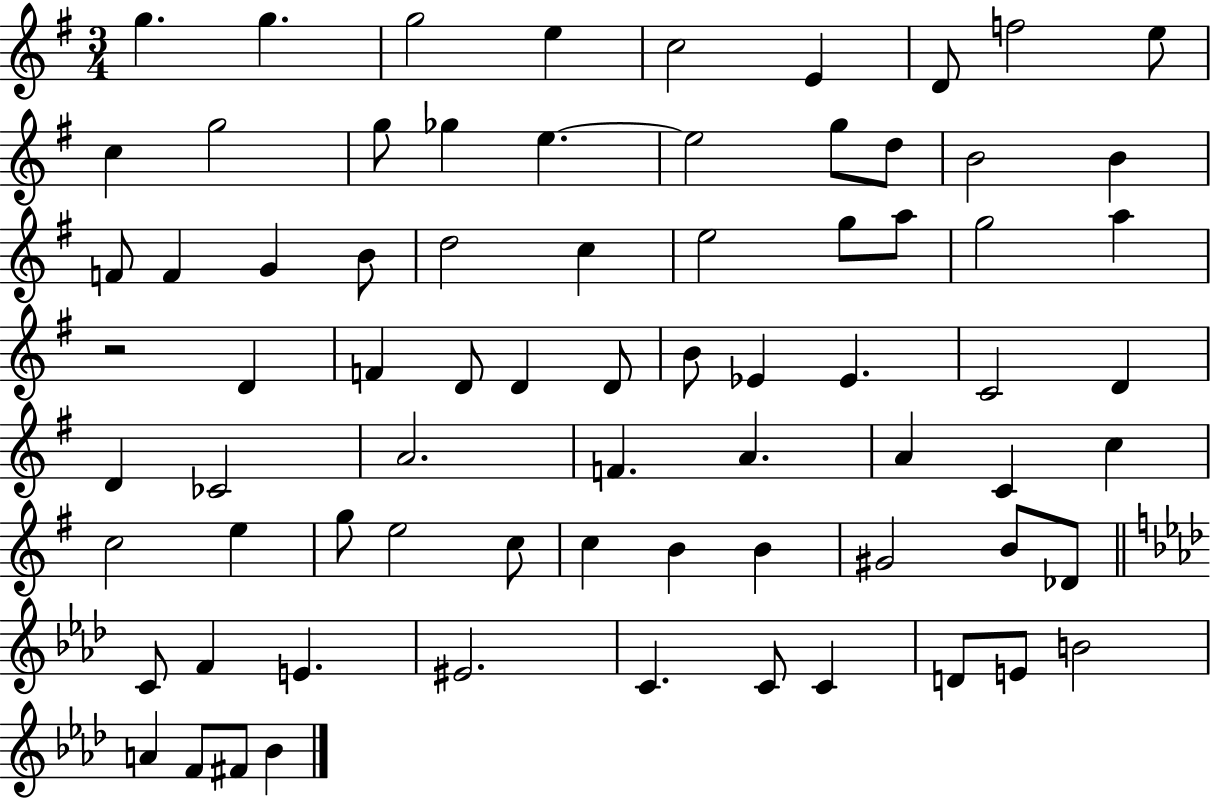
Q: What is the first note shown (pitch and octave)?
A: G5